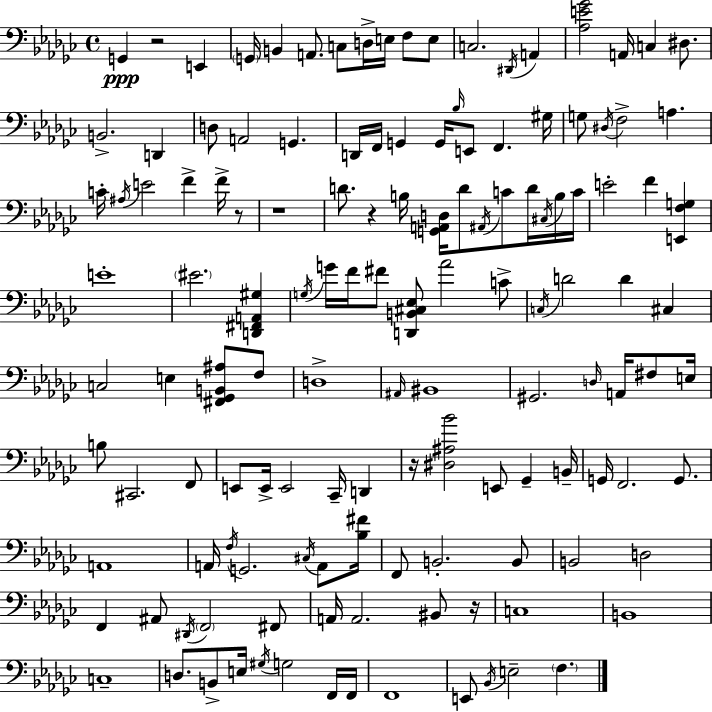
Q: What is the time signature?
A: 4/4